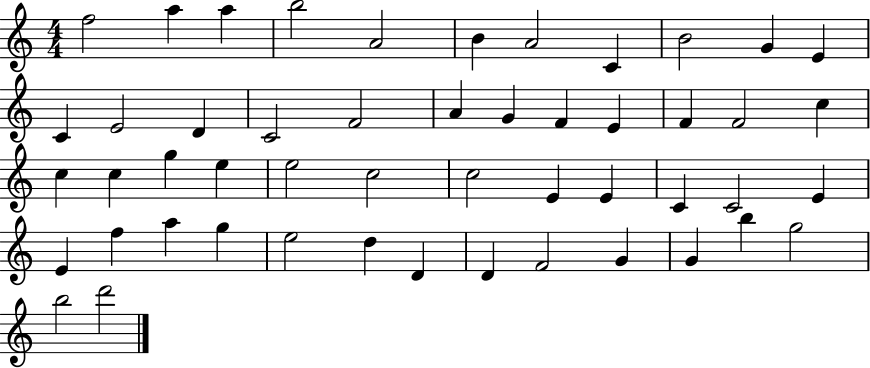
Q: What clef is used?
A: treble